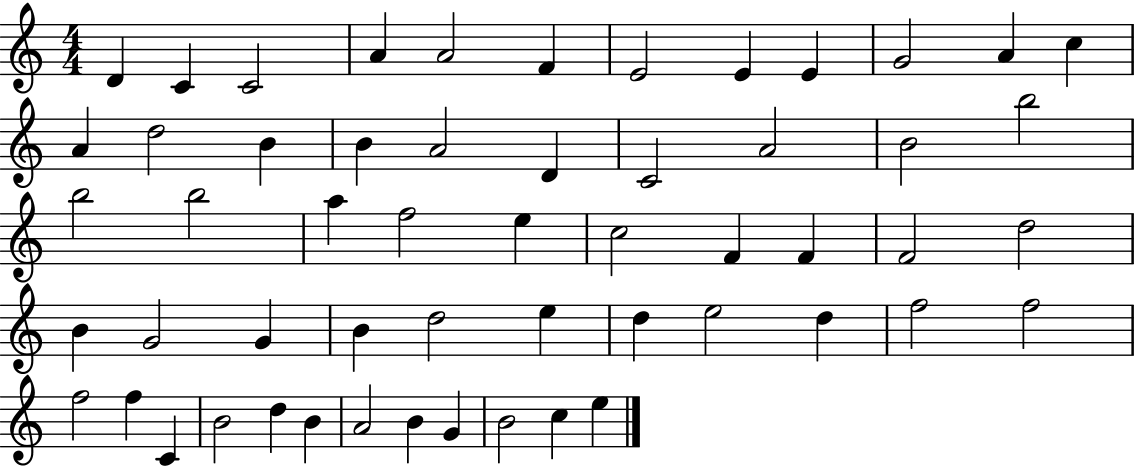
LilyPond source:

{
  \clef treble
  \numericTimeSignature
  \time 4/4
  \key c \major
  d'4 c'4 c'2 | a'4 a'2 f'4 | e'2 e'4 e'4 | g'2 a'4 c''4 | \break a'4 d''2 b'4 | b'4 a'2 d'4 | c'2 a'2 | b'2 b''2 | \break b''2 b''2 | a''4 f''2 e''4 | c''2 f'4 f'4 | f'2 d''2 | \break b'4 g'2 g'4 | b'4 d''2 e''4 | d''4 e''2 d''4 | f''2 f''2 | \break f''2 f''4 c'4 | b'2 d''4 b'4 | a'2 b'4 g'4 | b'2 c''4 e''4 | \break \bar "|."
}